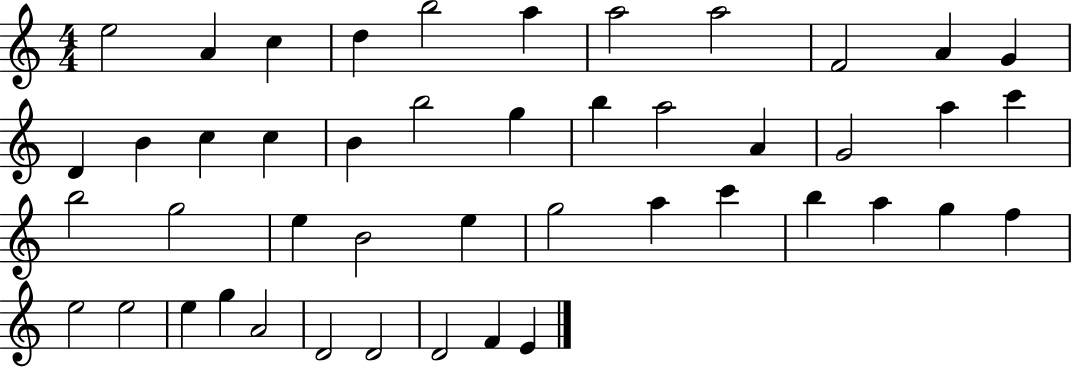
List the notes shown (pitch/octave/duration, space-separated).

E5/h A4/q C5/q D5/q B5/h A5/q A5/h A5/h F4/h A4/q G4/q D4/q B4/q C5/q C5/q B4/q B5/h G5/q B5/q A5/h A4/q G4/h A5/q C6/q B5/h G5/h E5/q B4/h E5/q G5/h A5/q C6/q B5/q A5/q G5/q F5/q E5/h E5/h E5/q G5/q A4/h D4/h D4/h D4/h F4/q E4/q